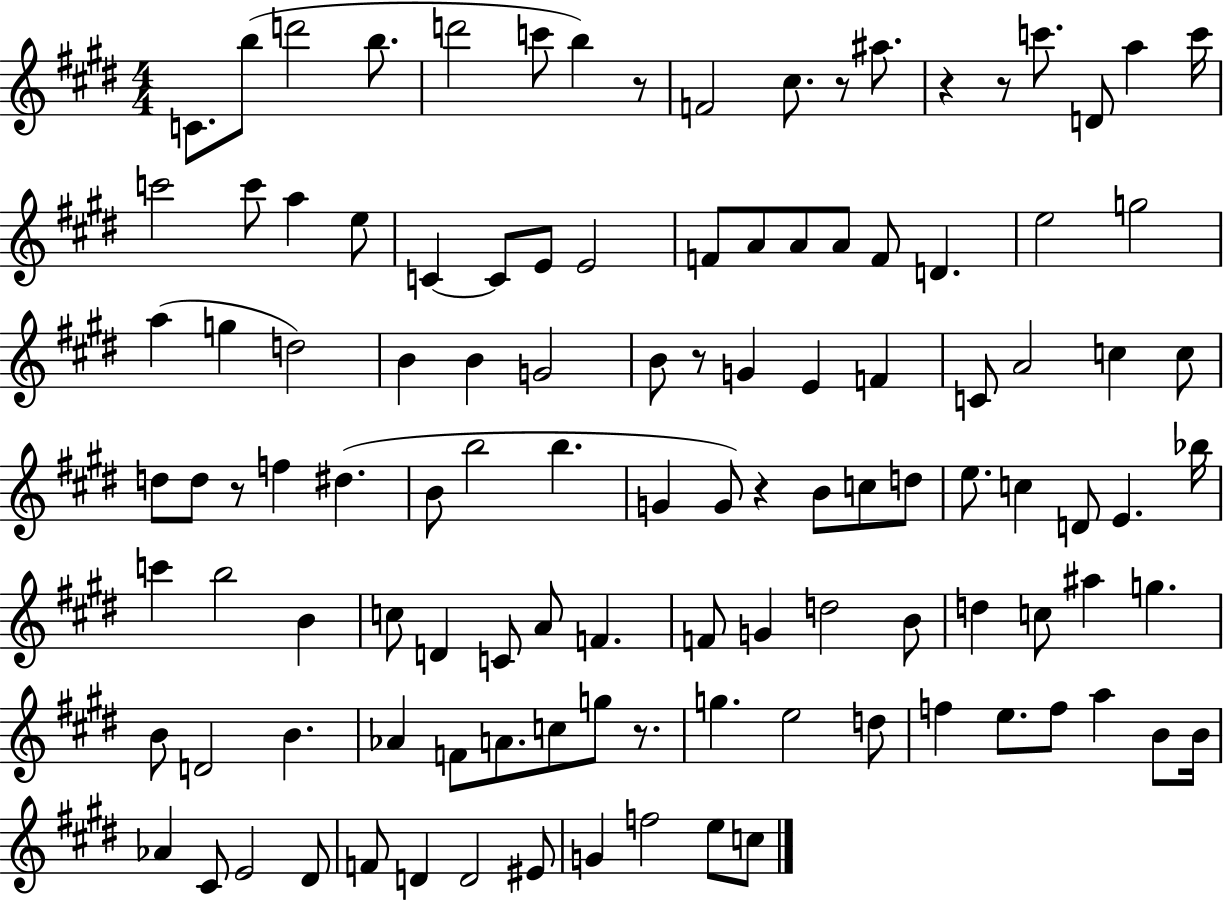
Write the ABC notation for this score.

X:1
T:
M:4/4
L:1/8
K:E
=C3/2 (b =d'4 b3/2 | =d'4 =c' b2) z | =F4 c3/2 z ^a3/2 | z2 z =c'3/2 =D a2 =c'/2 |
=c'4 =c' a2 e | =C2- =C E E4 | =F A A A =F =D3 | e4 =g4 |
(a2 =g2 =d4) | B2 B2 =G4 | B z =G2 E2 =F2 | =C A4 =c2 =c |
=d =d z =f2 (^d3 | B b4 b3 | =G2 =G) z2 B =c =d | e3/2 =c2 =D E3 _b/2 |
=c'2 b4 B2 | =c =D2 =C A =F3 | =F =G2 =d4 B | =d2 =c ^a2 =g3 |
B =D4 B3 | _A2 =F =A3/2 =c =g z3/2 | =g3 e4 =d | =f2 e3/2 =f a2 B B/2 |
_A2 C E4 D | =F =D2 =D4 ^E | =G2 =f4 e =c |]